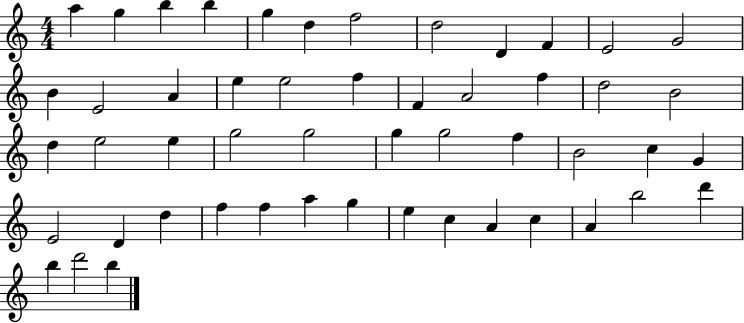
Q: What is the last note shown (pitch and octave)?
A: B5